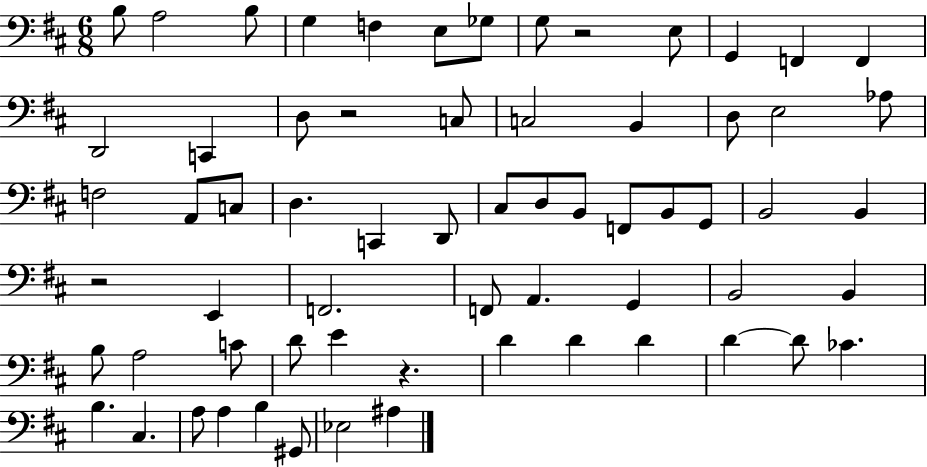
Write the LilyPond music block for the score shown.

{
  \clef bass
  \numericTimeSignature
  \time 6/8
  \key d \major
  b8 a2 b8 | g4 f4 e8 ges8 | g8 r2 e8 | g,4 f,4 f,4 | \break d,2 c,4 | d8 r2 c8 | c2 b,4 | d8 e2 aes8 | \break f2 a,8 c8 | d4. c,4 d,8 | cis8 d8 b,8 f,8 b,8 g,8 | b,2 b,4 | \break r2 e,4 | f,2. | f,8 a,4. g,4 | b,2 b,4 | \break b8 a2 c'8 | d'8 e'4 r4. | d'4 d'4 d'4 | d'4~ d'8 ces'4. | \break b4. cis4. | a8 a4 b4 gis,8 | ees2 ais4 | \bar "|."
}